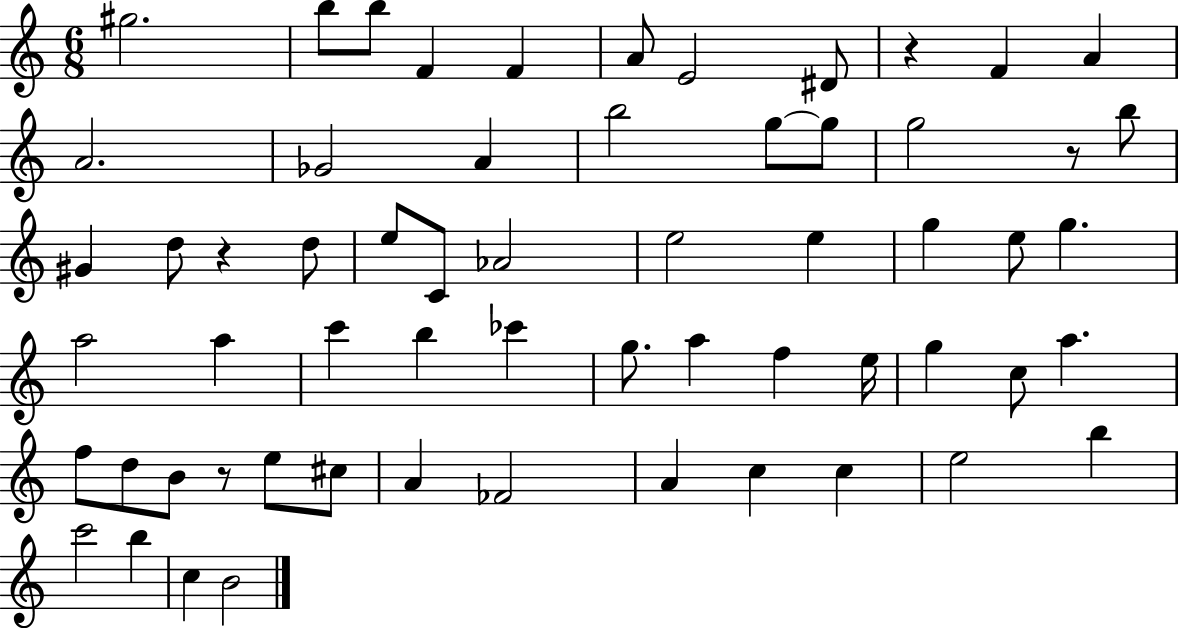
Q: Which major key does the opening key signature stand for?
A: C major